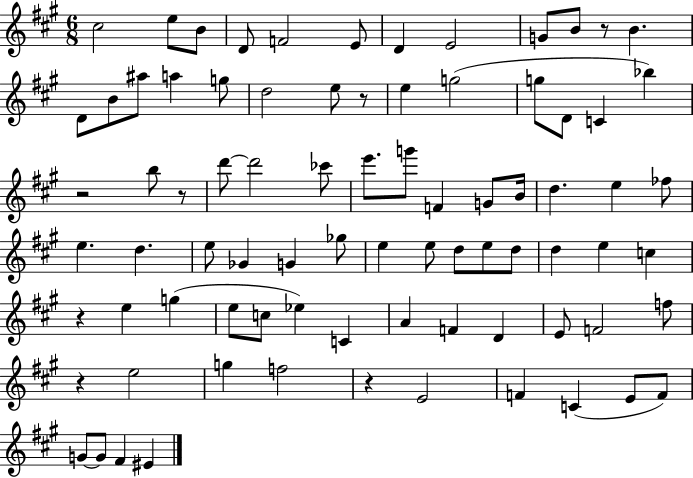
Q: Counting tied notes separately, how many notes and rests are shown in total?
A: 81